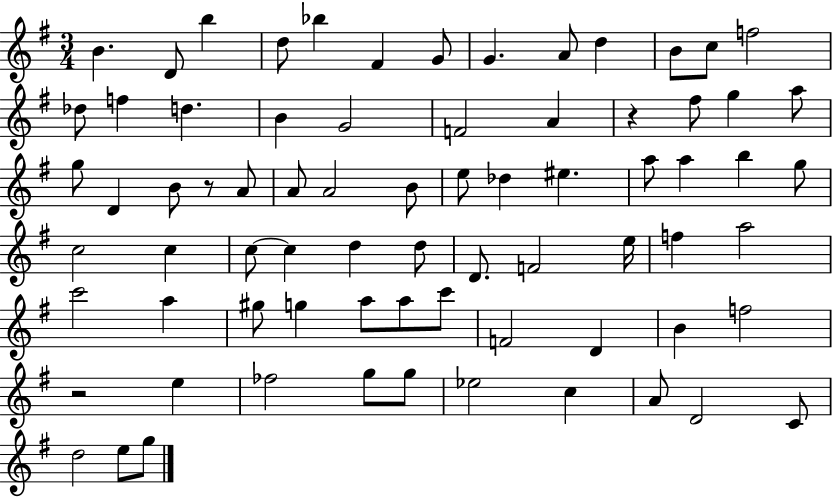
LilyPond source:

{
  \clef treble
  \numericTimeSignature
  \time 3/4
  \key g \major
  b'4. d'8 b''4 | d''8 bes''4 fis'4 g'8 | g'4. a'8 d''4 | b'8 c''8 f''2 | \break des''8 f''4 d''4. | b'4 g'2 | f'2 a'4 | r4 fis''8 g''4 a''8 | \break g''8 d'4 b'8 r8 a'8 | a'8 a'2 b'8 | e''8 des''4 eis''4. | a''8 a''4 b''4 g''8 | \break c''2 c''4 | c''8~ c''4 d''4 d''8 | d'8. f'2 e''16 | f''4 a''2 | \break c'''2 a''4 | gis''8 g''4 a''8 a''8 c'''8 | f'2 d'4 | b'4 f''2 | \break r2 e''4 | fes''2 g''8 g''8 | ees''2 c''4 | a'8 d'2 c'8 | \break d''2 e''8 g''8 | \bar "|."
}